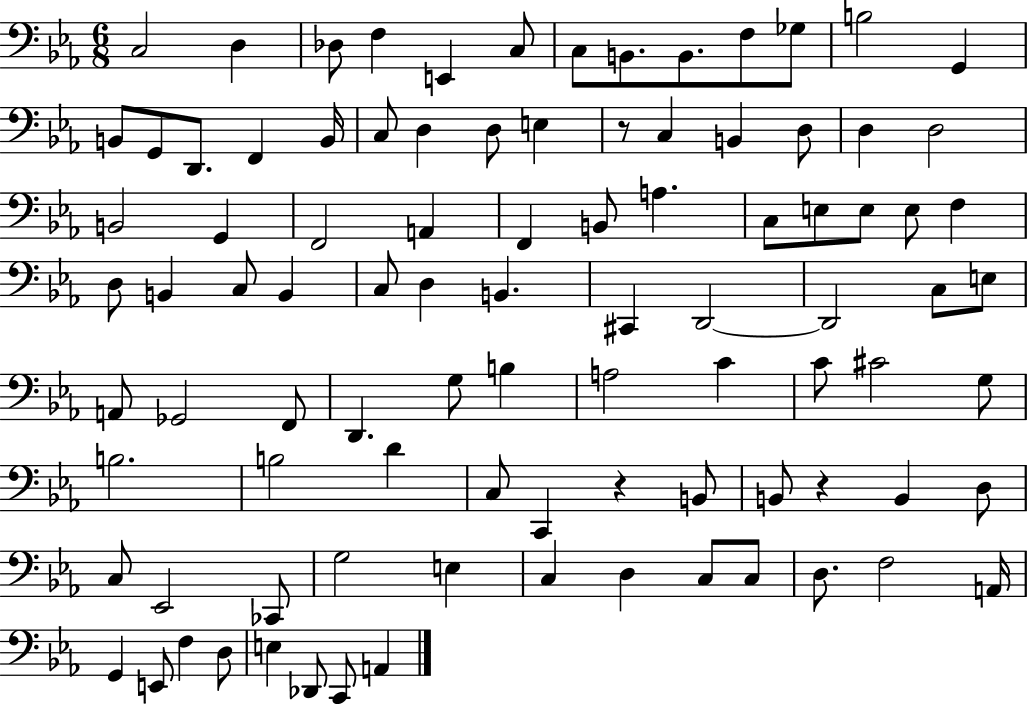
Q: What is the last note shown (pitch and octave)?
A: A2